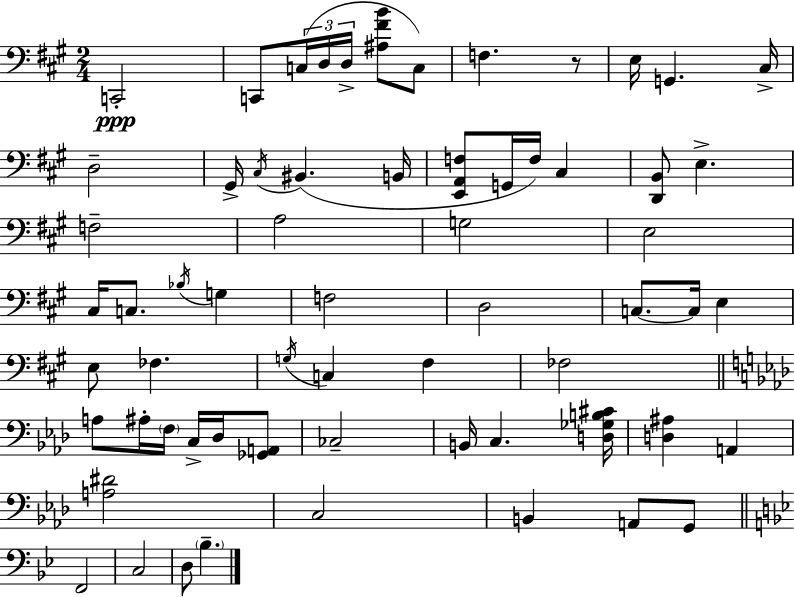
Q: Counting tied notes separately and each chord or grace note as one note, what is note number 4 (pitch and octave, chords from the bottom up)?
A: D3